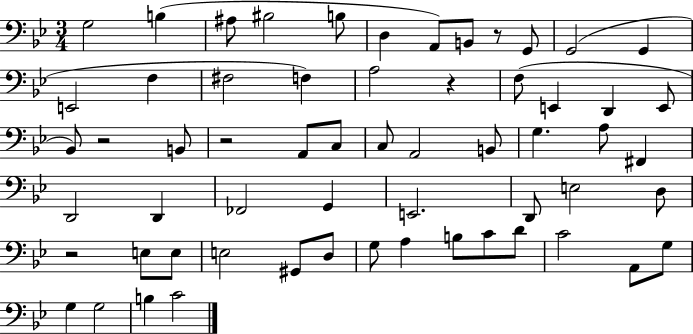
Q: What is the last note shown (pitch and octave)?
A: C4